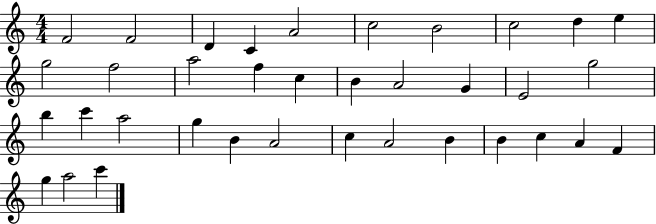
X:1
T:
M:4/4
L:1/8
K:C
F4 F4 | D2 C2 A4 | c4 B4 | c4 d2 e2 |
g4 f4 | a4 f2 c2 | B2 A4 G2 | E4 g4 |
b2 c'2 a4 | g2 B2 A4 | c2 A4 B2 | B2 c2 A2 F2 |
g2 a4 c'2 |]